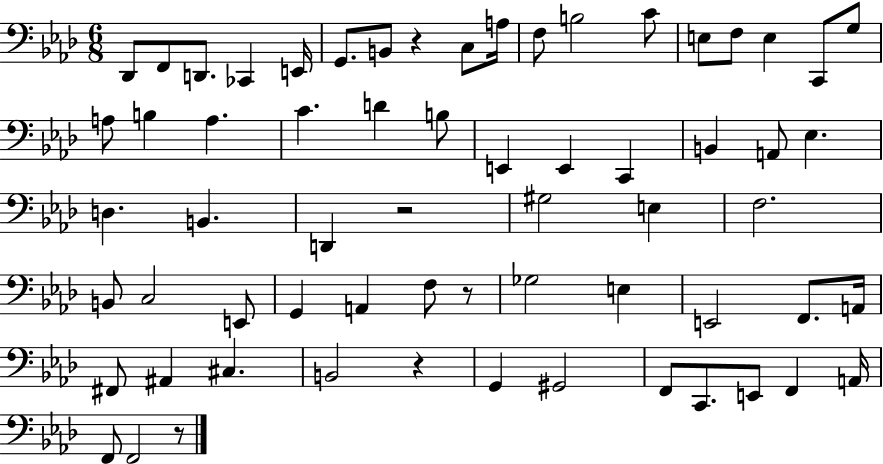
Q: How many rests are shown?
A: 5